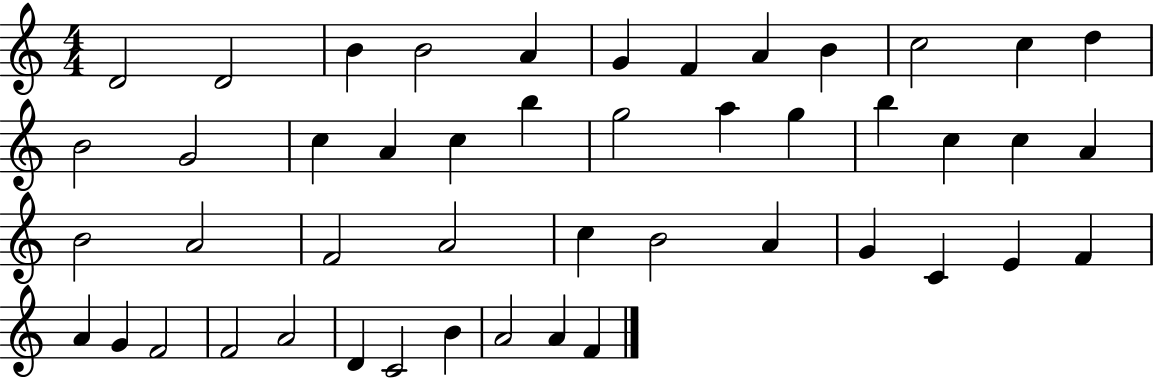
D4/h D4/h B4/q B4/h A4/q G4/q F4/q A4/q B4/q C5/h C5/q D5/q B4/h G4/h C5/q A4/q C5/q B5/q G5/h A5/q G5/q B5/q C5/q C5/q A4/q B4/h A4/h F4/h A4/h C5/q B4/h A4/q G4/q C4/q E4/q F4/q A4/q G4/q F4/h F4/h A4/h D4/q C4/h B4/q A4/h A4/q F4/q